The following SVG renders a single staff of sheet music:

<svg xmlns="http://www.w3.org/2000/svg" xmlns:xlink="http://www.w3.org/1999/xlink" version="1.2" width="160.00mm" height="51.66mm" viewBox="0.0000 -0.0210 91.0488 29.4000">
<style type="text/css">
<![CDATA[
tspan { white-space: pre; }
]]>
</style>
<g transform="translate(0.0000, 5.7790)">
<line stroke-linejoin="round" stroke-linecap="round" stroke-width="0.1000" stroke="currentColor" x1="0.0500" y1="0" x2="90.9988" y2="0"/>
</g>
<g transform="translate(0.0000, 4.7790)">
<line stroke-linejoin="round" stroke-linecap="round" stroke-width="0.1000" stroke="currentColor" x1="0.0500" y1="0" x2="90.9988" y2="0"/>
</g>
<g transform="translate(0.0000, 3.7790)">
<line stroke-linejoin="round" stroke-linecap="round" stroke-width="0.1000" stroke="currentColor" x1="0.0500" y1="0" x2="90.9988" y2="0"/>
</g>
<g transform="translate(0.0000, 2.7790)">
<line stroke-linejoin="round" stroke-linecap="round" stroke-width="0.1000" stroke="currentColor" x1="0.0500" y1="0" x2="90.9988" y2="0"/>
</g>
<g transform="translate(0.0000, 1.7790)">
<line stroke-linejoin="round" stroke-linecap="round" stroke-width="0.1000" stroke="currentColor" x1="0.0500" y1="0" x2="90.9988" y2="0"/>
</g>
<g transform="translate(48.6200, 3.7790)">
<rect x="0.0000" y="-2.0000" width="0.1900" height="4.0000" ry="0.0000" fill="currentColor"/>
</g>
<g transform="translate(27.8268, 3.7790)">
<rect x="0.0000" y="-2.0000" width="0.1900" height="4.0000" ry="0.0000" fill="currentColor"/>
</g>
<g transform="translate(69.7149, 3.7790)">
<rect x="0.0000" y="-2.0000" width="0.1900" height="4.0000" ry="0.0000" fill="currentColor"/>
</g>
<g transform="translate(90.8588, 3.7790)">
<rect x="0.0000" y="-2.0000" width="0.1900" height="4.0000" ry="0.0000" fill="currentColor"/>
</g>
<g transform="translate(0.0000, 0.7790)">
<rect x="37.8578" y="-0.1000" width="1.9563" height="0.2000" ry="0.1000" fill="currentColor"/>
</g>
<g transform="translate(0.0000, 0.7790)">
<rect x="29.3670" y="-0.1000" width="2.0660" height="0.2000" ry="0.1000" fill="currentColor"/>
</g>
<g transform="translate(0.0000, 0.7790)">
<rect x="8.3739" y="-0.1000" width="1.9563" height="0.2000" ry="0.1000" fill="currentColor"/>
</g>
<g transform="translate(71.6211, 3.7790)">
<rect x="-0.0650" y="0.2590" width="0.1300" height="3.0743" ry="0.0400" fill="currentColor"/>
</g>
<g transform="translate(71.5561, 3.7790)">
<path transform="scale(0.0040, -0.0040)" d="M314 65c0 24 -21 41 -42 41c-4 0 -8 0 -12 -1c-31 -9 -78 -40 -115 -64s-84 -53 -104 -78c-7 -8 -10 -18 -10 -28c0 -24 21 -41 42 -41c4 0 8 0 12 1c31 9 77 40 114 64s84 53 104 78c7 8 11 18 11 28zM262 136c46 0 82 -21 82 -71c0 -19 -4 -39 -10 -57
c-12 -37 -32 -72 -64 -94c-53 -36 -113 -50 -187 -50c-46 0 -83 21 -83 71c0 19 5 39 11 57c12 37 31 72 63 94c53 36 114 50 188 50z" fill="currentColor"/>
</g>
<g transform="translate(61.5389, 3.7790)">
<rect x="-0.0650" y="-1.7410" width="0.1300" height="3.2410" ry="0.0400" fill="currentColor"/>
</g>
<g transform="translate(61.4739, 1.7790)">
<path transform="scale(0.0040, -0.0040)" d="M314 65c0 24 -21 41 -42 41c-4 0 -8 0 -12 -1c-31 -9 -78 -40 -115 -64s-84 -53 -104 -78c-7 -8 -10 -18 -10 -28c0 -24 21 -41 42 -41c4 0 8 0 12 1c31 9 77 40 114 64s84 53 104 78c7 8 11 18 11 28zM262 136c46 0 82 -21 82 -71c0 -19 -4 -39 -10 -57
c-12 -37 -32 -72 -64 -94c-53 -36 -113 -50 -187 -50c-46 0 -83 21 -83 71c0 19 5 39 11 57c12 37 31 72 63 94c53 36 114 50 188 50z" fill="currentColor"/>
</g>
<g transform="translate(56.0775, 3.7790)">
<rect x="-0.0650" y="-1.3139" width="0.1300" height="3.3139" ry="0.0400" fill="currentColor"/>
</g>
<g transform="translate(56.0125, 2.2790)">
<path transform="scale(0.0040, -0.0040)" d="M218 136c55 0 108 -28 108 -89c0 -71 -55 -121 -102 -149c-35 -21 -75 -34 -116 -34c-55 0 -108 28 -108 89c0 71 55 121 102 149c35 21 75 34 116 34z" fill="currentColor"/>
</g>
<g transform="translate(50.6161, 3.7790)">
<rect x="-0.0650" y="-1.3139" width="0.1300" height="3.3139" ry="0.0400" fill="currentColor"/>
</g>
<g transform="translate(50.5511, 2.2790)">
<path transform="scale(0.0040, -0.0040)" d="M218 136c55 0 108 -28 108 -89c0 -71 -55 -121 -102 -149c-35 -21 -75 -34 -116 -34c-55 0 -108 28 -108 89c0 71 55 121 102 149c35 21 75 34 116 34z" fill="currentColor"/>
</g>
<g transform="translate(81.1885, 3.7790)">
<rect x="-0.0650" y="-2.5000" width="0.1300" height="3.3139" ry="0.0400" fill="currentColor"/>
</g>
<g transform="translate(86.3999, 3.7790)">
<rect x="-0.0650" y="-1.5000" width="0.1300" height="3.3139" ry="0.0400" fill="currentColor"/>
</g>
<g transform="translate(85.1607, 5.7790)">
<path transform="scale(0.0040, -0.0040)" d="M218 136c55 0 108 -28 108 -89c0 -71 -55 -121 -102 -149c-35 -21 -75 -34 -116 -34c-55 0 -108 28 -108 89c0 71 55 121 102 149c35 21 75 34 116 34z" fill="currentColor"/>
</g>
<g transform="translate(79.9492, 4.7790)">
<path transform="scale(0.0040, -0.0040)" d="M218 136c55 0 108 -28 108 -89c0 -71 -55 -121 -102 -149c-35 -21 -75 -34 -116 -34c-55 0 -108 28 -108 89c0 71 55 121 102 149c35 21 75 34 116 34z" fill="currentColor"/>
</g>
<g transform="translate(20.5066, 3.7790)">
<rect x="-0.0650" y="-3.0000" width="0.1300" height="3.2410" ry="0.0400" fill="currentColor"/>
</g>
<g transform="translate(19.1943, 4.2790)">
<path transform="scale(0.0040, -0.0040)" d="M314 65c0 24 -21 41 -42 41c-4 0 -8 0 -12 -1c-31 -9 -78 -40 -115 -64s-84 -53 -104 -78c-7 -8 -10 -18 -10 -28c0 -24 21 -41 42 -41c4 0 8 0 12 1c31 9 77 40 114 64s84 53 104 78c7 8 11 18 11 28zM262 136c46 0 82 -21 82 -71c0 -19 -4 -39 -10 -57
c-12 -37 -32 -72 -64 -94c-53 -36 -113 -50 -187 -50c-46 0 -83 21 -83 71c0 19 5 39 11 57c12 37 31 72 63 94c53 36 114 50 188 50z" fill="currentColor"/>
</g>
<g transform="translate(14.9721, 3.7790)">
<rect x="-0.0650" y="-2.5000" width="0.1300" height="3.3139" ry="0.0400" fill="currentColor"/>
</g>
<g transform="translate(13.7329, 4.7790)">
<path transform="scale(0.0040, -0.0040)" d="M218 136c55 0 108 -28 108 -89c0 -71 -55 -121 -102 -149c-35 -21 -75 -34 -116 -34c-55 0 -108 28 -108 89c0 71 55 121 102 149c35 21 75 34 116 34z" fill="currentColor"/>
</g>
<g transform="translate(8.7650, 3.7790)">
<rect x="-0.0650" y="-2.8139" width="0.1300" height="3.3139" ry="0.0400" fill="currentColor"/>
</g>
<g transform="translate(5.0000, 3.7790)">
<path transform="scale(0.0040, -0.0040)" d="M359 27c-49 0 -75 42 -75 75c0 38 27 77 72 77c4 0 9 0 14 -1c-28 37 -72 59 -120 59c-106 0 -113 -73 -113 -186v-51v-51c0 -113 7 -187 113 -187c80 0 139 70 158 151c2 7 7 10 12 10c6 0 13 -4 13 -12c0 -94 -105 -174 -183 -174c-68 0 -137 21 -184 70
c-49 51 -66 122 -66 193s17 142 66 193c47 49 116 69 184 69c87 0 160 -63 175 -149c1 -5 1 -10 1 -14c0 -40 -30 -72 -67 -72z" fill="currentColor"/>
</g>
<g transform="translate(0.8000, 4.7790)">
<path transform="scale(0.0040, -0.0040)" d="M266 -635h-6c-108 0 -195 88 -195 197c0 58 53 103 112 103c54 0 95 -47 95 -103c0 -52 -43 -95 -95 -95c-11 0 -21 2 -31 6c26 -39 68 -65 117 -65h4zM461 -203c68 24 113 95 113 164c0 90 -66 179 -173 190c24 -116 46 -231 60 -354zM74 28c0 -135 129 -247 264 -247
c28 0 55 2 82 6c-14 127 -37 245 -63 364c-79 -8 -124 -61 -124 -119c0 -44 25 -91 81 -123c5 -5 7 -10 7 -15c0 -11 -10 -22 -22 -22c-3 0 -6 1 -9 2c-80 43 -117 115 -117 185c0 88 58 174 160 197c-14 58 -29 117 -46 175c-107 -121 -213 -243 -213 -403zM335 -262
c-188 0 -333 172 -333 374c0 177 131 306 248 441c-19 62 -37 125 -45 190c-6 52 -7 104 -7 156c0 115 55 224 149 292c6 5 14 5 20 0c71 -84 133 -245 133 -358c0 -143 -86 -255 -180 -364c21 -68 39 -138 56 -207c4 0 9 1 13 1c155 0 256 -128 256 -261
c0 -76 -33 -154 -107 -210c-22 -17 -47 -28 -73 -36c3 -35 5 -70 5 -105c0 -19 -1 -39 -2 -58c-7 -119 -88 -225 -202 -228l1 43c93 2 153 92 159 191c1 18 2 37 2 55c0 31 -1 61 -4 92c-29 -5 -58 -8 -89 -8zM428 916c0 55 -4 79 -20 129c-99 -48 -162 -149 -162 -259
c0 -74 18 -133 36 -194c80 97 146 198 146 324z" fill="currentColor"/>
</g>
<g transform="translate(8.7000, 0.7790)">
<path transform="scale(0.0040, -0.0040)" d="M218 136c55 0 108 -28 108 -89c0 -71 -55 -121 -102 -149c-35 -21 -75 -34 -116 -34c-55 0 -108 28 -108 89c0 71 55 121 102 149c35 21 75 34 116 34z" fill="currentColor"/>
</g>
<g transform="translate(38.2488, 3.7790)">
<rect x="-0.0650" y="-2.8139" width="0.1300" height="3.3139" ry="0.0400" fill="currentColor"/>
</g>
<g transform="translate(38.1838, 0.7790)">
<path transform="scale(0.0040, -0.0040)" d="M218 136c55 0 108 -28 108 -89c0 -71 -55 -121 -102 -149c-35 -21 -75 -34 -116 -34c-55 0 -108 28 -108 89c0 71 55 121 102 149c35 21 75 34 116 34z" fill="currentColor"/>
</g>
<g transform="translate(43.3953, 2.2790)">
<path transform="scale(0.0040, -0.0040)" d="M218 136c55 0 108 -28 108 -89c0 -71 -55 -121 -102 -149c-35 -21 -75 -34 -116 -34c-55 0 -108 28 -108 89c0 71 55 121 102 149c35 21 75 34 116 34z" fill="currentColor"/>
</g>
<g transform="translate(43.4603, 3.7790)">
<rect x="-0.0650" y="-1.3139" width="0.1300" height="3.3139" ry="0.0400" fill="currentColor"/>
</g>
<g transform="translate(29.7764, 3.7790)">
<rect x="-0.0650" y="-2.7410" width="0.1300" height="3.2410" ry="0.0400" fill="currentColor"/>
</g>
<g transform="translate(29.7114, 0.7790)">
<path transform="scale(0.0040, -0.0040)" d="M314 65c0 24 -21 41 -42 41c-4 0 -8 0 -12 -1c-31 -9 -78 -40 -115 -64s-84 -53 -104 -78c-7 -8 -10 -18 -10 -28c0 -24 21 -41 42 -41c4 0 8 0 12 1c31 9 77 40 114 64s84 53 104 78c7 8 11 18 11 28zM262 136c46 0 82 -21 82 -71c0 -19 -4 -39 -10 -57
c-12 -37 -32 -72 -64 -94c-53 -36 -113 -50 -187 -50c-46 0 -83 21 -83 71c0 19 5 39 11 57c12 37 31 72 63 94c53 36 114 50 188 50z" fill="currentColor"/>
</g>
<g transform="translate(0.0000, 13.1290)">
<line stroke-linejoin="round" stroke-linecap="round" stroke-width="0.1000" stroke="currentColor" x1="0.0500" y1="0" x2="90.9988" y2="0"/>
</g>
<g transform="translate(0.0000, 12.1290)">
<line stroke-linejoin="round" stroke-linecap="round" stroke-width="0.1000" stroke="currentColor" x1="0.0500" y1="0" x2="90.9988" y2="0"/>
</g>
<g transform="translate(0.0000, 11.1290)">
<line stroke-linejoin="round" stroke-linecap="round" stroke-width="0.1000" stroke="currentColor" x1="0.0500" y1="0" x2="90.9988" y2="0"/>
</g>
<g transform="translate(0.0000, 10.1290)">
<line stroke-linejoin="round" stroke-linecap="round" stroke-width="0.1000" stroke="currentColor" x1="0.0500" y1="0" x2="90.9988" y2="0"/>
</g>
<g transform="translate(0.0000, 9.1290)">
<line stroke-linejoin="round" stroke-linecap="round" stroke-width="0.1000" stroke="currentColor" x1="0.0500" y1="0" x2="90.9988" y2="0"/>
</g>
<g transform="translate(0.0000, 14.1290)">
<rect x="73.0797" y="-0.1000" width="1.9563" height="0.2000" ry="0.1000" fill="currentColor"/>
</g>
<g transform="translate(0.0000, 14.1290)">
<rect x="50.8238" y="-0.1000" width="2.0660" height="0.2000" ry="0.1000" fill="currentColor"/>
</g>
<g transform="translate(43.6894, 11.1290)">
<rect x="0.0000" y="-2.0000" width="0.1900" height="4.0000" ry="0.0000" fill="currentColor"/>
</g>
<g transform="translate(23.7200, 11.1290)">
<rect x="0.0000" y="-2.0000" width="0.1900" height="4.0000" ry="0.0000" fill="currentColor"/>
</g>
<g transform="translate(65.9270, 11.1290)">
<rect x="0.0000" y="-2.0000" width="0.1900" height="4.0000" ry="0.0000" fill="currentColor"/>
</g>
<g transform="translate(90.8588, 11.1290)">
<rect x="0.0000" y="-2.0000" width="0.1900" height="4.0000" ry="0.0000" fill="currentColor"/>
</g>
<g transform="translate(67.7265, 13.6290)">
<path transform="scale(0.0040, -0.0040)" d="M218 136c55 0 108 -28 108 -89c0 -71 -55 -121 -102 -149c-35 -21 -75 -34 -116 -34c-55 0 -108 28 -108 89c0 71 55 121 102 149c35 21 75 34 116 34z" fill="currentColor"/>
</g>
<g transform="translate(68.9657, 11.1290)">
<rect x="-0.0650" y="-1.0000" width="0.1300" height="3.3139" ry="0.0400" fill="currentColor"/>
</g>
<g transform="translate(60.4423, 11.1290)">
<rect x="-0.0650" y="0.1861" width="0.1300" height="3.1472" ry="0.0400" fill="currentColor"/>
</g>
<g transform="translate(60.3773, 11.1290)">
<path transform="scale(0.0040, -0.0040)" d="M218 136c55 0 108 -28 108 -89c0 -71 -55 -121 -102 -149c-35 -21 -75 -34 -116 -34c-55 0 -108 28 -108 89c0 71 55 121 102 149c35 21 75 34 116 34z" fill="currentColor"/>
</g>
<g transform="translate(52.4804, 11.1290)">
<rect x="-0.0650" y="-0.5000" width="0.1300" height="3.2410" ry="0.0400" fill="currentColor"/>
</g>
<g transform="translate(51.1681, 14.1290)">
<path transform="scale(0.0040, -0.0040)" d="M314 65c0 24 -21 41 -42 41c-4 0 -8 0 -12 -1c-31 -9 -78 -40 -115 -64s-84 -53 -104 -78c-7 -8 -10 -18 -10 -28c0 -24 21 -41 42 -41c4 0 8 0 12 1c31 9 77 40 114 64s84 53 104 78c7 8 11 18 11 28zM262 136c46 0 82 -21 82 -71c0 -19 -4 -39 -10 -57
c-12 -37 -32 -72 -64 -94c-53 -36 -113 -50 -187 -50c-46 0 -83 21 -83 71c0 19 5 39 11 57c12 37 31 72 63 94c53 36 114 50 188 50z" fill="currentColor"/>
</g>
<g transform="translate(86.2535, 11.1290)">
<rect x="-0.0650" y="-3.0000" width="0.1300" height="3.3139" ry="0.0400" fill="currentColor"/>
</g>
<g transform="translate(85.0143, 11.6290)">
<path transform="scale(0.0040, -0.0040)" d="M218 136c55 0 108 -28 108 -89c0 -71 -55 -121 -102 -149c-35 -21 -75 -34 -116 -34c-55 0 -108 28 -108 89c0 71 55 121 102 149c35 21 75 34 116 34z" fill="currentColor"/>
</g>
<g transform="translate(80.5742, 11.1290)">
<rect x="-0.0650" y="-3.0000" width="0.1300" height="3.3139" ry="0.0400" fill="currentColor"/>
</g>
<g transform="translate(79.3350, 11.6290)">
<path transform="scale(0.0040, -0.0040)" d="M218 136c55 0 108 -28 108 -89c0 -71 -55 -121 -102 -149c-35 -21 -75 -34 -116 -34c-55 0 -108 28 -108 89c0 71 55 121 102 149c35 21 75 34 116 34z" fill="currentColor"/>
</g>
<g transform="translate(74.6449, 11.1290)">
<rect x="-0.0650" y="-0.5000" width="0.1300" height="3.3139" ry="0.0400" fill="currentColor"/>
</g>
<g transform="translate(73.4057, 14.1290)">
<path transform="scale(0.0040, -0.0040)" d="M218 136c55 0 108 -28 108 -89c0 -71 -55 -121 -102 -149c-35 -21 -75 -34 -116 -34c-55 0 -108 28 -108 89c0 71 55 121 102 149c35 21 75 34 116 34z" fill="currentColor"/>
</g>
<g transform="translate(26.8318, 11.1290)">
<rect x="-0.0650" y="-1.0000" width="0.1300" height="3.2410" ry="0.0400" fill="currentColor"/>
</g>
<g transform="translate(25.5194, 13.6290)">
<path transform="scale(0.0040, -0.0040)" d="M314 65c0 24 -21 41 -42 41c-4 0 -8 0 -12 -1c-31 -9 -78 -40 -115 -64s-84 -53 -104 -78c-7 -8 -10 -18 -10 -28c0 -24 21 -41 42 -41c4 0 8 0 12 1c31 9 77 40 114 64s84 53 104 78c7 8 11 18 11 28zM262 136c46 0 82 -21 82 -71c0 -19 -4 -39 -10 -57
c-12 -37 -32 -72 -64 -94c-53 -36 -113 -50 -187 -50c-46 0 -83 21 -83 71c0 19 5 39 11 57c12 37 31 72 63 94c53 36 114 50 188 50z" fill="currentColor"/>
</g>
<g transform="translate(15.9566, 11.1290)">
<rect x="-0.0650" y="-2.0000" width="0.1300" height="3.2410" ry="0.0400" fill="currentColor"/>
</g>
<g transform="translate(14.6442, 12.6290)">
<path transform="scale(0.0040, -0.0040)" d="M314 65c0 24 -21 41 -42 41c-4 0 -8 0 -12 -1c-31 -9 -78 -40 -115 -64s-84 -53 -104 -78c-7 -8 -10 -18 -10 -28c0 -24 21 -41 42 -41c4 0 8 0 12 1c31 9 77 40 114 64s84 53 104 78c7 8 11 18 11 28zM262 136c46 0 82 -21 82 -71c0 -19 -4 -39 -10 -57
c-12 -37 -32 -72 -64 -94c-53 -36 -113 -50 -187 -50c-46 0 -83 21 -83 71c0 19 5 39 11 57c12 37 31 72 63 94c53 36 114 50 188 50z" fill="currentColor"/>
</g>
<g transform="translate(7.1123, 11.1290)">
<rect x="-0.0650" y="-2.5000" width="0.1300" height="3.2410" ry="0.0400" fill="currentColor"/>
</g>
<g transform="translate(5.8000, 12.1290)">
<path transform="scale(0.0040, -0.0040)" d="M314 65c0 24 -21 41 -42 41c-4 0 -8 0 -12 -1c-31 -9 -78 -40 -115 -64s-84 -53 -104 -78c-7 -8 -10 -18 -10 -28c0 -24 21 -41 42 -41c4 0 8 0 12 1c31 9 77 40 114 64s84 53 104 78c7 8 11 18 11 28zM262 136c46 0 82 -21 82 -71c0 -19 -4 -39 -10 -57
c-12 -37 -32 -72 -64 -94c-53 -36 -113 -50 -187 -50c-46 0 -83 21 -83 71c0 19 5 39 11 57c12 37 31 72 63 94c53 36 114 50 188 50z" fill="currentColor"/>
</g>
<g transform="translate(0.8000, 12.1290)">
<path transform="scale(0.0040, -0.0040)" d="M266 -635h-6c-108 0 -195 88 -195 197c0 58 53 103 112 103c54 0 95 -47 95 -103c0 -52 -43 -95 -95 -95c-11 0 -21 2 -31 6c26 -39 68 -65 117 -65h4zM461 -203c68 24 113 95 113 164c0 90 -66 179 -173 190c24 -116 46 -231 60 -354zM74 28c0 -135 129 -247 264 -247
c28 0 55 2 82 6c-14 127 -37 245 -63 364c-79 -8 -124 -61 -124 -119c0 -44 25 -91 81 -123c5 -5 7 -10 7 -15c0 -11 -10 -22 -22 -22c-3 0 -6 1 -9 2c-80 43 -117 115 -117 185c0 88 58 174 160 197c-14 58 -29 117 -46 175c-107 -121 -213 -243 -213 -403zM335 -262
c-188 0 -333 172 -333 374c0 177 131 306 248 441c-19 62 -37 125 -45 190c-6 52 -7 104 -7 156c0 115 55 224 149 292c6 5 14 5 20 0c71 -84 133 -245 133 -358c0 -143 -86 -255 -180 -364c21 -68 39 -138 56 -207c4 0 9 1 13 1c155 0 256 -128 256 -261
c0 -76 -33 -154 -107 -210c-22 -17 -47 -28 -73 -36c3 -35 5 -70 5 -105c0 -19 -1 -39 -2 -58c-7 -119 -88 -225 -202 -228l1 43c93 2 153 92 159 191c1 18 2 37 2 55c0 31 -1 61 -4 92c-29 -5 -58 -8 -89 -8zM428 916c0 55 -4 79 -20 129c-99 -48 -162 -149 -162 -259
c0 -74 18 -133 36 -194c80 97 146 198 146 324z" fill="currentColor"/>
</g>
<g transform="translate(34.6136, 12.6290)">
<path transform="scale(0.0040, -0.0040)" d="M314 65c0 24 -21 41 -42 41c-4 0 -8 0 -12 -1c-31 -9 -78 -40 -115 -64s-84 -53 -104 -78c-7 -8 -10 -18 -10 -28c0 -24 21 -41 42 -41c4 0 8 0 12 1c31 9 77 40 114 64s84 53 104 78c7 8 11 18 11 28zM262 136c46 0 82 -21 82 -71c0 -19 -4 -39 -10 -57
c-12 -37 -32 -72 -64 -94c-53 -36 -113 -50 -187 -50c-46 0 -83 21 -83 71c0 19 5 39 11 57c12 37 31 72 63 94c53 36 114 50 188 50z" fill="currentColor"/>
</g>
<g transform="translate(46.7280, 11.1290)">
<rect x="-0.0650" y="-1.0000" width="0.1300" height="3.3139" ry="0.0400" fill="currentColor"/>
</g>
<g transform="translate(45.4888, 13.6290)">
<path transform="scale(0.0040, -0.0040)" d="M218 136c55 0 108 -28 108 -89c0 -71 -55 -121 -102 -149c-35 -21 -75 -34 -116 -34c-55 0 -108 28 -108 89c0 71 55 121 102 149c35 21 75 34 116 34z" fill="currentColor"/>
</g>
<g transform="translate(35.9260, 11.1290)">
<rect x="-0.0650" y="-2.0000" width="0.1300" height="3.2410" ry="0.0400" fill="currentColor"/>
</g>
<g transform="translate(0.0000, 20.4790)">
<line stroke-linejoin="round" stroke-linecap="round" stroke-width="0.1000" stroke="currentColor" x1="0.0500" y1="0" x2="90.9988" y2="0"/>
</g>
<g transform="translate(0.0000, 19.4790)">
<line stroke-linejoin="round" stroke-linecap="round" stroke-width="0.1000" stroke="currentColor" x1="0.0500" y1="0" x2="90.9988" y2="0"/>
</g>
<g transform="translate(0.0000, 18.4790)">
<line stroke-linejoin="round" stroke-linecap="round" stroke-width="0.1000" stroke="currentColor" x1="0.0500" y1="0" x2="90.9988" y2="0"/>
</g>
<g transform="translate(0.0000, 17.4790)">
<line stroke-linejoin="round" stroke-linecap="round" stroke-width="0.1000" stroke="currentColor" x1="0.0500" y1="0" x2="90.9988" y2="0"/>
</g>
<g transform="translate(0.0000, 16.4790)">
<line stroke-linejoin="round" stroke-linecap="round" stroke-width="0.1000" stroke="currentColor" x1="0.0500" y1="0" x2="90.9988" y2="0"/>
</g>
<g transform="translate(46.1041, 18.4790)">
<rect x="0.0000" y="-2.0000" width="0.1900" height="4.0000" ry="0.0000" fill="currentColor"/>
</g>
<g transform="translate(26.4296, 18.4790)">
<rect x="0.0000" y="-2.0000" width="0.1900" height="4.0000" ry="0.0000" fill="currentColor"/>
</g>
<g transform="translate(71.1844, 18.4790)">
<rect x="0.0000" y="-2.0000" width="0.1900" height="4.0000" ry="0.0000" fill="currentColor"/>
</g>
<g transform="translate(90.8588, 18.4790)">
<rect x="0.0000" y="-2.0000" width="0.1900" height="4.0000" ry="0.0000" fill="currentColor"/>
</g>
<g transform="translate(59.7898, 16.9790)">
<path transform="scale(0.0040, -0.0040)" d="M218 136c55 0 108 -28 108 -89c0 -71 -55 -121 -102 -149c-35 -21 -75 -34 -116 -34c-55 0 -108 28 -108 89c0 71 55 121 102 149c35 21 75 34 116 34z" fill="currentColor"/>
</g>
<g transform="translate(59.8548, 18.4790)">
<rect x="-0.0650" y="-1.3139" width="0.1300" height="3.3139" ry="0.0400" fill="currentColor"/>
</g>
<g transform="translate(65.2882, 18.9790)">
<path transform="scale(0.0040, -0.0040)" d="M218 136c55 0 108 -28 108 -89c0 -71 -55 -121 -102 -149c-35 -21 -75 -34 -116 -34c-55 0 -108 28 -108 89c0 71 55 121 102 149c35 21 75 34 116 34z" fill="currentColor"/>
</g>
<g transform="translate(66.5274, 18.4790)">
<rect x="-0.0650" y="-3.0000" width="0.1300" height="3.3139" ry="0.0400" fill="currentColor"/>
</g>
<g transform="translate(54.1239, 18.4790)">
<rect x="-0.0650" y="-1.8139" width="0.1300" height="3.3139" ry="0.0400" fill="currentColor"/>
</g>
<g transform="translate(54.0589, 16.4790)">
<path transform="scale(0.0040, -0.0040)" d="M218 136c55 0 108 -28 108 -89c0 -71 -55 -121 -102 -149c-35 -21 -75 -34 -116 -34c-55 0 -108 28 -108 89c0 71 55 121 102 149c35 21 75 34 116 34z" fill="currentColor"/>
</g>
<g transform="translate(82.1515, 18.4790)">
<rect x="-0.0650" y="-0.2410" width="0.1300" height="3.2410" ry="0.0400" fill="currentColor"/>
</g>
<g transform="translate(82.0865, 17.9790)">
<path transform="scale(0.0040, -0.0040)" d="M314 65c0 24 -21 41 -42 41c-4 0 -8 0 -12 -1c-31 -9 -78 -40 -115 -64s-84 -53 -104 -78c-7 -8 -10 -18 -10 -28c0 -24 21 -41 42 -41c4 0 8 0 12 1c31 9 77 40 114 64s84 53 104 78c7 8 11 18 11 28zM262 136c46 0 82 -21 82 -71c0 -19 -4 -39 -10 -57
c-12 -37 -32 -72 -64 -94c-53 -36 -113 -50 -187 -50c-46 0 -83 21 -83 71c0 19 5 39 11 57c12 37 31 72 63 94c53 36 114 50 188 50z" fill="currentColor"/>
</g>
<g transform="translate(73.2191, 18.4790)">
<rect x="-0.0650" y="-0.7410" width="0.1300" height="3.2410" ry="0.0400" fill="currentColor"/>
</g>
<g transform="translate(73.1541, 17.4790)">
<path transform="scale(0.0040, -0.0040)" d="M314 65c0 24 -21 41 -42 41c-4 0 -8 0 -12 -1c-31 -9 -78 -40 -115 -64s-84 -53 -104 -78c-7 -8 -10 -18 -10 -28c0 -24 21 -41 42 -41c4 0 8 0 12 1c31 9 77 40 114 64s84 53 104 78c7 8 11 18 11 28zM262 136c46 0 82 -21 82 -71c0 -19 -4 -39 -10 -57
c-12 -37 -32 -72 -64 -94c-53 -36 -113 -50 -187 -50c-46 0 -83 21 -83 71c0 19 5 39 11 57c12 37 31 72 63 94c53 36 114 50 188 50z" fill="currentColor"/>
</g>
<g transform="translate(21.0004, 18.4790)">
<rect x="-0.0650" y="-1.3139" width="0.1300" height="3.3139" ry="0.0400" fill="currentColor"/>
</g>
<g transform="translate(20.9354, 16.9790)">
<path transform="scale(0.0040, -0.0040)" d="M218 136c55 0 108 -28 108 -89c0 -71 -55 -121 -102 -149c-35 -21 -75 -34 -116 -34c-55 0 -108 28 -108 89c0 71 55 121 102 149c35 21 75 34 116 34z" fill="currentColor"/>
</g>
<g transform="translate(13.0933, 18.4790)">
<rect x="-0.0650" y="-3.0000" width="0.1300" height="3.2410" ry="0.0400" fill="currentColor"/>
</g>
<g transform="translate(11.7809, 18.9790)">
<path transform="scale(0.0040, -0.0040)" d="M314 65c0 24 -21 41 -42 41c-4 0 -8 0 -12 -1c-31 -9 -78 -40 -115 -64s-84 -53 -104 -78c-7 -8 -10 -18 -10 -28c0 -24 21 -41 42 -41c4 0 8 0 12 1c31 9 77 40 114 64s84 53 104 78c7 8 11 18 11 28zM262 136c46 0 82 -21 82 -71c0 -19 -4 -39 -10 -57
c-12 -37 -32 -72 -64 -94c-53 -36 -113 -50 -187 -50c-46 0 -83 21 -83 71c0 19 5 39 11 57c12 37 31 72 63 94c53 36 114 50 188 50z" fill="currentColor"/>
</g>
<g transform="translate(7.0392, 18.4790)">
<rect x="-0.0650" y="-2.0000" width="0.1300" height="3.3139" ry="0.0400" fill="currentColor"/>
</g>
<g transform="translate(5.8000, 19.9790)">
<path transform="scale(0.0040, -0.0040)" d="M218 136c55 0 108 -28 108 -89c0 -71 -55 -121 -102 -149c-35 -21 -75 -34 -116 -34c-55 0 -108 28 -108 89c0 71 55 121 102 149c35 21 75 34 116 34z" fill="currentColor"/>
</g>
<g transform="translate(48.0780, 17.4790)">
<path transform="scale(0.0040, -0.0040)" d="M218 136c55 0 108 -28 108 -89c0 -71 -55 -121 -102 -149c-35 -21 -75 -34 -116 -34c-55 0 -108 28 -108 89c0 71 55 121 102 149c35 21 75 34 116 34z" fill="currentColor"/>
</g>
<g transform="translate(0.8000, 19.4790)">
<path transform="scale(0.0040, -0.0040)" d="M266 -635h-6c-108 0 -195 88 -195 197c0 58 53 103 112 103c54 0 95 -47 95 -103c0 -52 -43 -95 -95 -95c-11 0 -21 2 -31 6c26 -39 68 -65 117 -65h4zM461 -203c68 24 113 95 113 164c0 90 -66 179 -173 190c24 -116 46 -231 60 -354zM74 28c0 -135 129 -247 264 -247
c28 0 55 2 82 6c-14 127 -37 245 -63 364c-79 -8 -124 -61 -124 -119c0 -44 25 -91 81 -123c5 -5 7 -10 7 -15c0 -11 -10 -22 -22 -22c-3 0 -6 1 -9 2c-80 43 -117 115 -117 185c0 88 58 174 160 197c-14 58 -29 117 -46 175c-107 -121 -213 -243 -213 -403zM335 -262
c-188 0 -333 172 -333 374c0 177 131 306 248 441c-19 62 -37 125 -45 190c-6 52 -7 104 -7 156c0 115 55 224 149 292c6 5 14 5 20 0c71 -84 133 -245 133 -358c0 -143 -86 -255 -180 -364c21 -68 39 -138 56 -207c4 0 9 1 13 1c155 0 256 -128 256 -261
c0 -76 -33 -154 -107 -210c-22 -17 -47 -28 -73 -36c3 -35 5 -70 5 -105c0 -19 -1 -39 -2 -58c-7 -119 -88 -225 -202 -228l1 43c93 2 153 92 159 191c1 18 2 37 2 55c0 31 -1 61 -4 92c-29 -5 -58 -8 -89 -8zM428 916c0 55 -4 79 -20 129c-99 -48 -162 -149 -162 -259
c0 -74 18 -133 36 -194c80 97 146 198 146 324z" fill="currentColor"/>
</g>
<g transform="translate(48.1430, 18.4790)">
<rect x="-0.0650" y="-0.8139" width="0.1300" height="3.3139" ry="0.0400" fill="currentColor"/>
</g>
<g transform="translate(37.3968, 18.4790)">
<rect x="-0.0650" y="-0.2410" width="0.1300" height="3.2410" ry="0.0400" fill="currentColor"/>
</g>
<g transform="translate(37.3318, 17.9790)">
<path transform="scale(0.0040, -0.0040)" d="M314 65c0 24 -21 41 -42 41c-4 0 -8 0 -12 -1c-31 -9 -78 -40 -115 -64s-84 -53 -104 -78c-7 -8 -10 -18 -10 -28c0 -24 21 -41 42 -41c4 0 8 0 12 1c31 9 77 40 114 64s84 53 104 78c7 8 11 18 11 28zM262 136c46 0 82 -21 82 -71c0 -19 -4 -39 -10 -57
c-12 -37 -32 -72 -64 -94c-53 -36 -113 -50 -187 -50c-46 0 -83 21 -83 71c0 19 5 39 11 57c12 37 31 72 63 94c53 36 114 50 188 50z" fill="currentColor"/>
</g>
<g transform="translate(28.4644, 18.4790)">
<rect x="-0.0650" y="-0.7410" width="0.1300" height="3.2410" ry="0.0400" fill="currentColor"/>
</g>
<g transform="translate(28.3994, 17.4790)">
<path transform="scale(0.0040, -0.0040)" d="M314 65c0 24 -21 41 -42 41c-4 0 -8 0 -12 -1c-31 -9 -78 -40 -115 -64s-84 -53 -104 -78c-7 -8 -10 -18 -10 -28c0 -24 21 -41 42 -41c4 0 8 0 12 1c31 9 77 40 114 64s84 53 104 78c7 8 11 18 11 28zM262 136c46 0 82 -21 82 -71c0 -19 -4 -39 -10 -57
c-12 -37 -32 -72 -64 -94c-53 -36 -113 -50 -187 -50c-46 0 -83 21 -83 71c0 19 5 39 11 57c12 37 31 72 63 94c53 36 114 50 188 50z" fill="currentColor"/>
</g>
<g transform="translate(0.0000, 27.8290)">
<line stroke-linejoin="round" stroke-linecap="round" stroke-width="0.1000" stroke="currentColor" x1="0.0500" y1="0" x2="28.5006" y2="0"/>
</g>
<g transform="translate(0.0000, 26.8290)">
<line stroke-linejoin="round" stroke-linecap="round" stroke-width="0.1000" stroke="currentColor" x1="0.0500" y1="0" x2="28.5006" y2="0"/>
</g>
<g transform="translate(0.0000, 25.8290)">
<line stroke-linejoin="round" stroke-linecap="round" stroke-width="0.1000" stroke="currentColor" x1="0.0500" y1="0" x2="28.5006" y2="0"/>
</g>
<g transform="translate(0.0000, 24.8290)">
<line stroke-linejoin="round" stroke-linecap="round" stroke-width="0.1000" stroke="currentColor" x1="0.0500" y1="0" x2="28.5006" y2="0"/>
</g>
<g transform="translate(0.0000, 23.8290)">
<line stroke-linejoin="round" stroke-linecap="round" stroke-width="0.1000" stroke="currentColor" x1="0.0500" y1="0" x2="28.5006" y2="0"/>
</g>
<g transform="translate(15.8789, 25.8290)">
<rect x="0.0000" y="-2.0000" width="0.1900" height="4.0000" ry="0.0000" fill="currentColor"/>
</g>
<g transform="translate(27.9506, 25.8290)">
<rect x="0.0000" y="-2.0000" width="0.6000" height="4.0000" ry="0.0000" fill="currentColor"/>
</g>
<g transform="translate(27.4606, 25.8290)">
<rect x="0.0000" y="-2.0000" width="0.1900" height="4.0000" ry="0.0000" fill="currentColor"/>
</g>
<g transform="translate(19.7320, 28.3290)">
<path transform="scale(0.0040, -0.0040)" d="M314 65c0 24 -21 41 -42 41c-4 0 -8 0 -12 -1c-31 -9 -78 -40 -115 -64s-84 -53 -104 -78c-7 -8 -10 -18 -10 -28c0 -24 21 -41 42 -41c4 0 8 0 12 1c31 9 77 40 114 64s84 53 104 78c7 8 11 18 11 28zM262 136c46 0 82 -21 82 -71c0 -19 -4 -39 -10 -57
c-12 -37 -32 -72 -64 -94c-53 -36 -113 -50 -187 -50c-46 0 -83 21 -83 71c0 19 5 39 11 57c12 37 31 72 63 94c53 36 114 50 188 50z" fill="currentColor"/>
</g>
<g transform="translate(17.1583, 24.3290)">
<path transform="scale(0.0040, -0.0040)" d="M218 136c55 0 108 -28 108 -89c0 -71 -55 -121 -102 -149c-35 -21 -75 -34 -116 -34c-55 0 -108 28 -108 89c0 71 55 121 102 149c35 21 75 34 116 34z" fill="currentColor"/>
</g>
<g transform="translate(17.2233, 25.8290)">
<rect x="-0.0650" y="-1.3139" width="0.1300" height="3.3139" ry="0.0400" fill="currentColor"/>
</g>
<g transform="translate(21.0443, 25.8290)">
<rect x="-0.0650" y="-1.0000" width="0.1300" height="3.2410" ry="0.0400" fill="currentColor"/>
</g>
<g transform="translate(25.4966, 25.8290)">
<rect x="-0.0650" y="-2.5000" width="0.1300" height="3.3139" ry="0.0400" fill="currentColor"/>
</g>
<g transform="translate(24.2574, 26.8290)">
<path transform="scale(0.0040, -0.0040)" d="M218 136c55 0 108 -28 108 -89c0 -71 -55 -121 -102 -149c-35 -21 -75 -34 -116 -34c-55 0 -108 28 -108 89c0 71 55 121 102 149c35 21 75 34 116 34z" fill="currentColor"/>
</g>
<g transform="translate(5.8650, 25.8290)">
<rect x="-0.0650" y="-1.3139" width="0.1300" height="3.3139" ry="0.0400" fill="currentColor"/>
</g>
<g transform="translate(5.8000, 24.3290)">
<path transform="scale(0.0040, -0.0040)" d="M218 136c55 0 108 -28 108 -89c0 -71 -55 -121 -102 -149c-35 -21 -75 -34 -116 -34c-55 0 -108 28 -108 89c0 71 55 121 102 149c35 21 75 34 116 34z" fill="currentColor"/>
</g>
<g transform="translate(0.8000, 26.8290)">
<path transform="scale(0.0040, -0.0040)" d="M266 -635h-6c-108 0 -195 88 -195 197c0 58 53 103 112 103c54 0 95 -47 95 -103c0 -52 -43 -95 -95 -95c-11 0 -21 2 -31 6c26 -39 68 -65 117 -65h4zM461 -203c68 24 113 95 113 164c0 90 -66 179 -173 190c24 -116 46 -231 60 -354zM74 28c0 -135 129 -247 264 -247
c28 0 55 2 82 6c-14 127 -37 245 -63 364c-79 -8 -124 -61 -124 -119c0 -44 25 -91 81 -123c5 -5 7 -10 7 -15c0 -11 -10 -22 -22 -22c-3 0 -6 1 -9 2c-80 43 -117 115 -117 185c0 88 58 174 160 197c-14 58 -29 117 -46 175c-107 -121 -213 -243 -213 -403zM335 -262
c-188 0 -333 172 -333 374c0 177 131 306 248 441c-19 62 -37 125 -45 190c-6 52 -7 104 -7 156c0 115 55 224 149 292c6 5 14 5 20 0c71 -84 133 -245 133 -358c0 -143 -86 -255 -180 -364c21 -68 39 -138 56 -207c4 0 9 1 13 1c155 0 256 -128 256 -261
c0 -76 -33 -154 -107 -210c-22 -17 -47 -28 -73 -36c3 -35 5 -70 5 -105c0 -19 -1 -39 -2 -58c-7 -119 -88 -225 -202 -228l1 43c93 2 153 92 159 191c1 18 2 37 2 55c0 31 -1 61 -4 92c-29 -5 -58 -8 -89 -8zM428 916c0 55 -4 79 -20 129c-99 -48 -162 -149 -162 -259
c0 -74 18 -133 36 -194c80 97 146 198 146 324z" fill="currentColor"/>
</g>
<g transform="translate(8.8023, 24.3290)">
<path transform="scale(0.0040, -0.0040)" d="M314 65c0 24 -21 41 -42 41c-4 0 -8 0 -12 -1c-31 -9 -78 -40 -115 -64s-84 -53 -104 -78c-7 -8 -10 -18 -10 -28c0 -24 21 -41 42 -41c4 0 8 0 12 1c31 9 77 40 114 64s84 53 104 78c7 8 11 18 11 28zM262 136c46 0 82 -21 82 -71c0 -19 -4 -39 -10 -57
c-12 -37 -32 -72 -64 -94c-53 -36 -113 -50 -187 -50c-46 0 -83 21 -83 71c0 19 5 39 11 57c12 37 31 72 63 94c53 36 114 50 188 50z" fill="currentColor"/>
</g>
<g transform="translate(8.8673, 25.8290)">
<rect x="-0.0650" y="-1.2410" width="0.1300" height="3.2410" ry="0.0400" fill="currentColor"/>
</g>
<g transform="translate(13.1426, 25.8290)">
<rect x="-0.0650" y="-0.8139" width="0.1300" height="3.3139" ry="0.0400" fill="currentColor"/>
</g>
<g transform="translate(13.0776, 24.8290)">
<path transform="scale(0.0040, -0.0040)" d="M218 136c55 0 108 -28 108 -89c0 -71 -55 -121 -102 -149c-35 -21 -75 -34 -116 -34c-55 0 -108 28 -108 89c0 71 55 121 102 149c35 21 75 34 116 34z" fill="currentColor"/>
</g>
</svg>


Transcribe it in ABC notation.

X:1
T:
M:C
L:1/8
K:C
a2 G2 A4 | a4 a2 e2 | e2 e2 f4 | B4 G2 E2 |
G4 F4 | D4 F4 | D2 C4 B2 | D2 C2 A2 A2 |
F2 A4 e2 | d4 c4 | d2 f2 e2 A2 | d4 c4 |
e2 e4 d2 | e2 D4 G2 |]